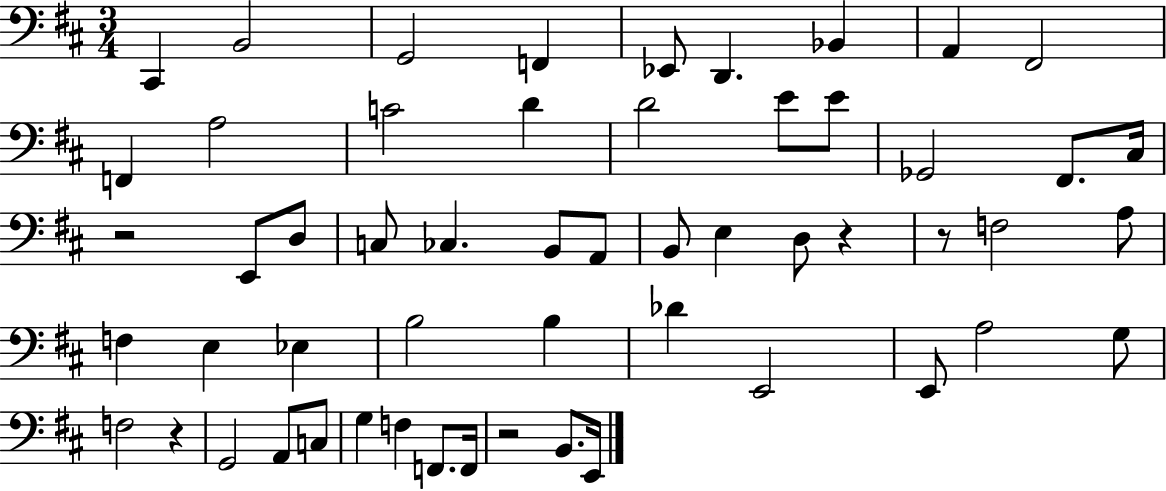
C#2/q B2/h G2/h F2/q Eb2/e D2/q. Bb2/q A2/q F#2/h F2/q A3/h C4/h D4/q D4/h E4/e E4/e Gb2/h F#2/e. C#3/s R/h E2/e D3/e C3/e Cb3/q. B2/e A2/e B2/e E3/q D3/e R/q R/e F3/h A3/e F3/q E3/q Eb3/q B3/h B3/q Db4/q E2/h E2/e A3/h G3/e F3/h R/q G2/h A2/e C3/e G3/q F3/q F2/e. F2/s R/h B2/e. E2/s